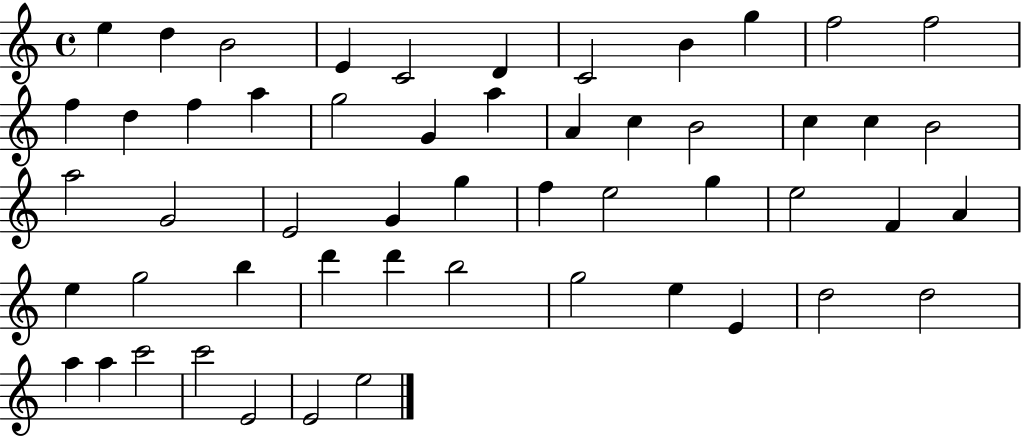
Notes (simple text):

E5/q D5/q B4/h E4/q C4/h D4/q C4/h B4/q G5/q F5/h F5/h F5/q D5/q F5/q A5/q G5/h G4/q A5/q A4/q C5/q B4/h C5/q C5/q B4/h A5/h G4/h E4/h G4/q G5/q F5/q E5/h G5/q E5/h F4/q A4/q E5/q G5/h B5/q D6/q D6/q B5/h G5/h E5/q E4/q D5/h D5/h A5/q A5/q C6/h C6/h E4/h E4/h E5/h